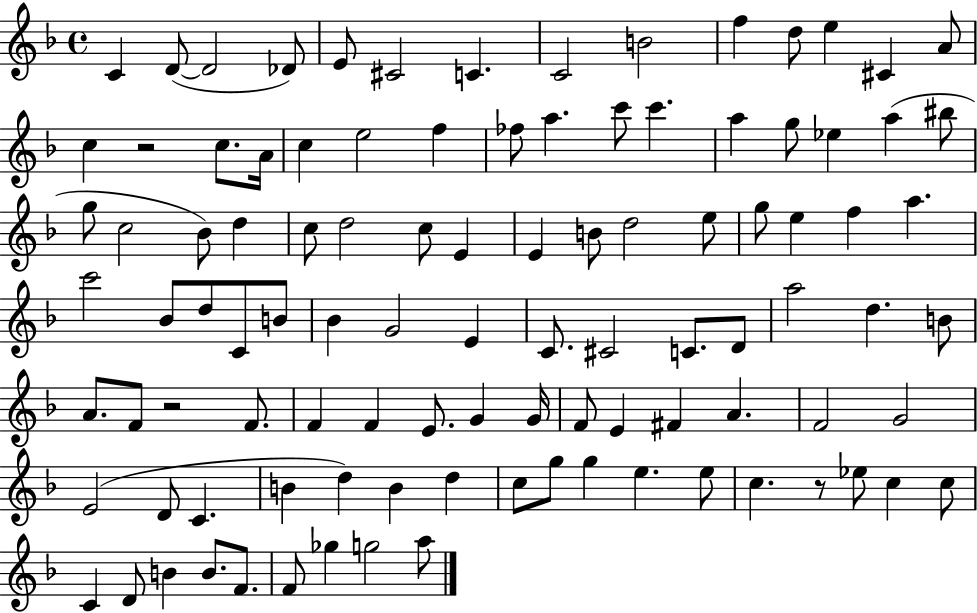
X:1
T:
M:C
L:1/8
K:F
C2 (D- D4 _D) | E ^C4 =C3 | C4 =B4 | f2 d e2 ^C2 A |
c2 z4 c3/2 A/2 | c2 e4 f2 | _f a3 c' c'3 | a2 g _e2 (a2 ^b |
g c4 B) d2 | c d4 c E2 | E2 =B d4 e | g e2 f2 a3 |
c'4 B d C =B | B2 G4 E2 | C3/2 ^C4 =C3/2 D | a4 d3 =B |
A3/2 F z4 F3/2 | F2 F2 E3/2 G2 G/2 | F E2 ^F2 A3 | F4 G4 |
(E4 D C3 | =B2 d2) =B2 d2 | c g g2 e3 e | c3 z _e c2 c |
C2 D =B2 =B3/2 F3/2 | F _g2 =g4 a |]